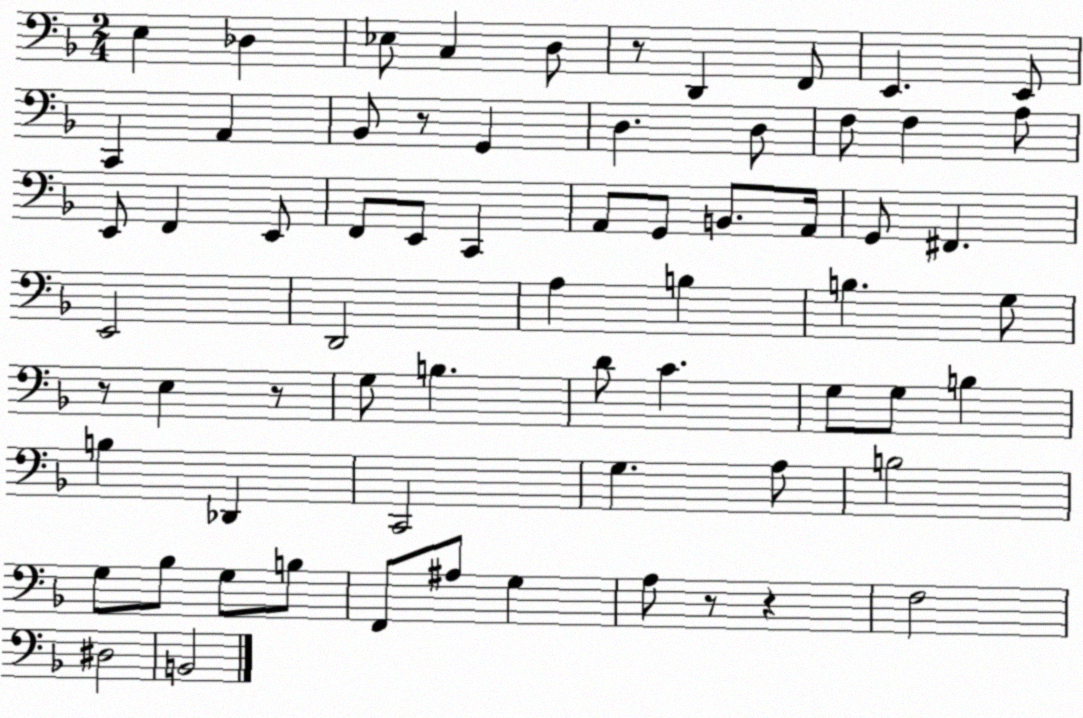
X:1
T:
M:2/4
L:1/8
K:F clef=bass
E,2 _D,2 | _E, C,2 D, | z D,,2 F,, | E,,3 E,, |
C,,2 A,,2 | B,, z G,,2 | D,3 D, | F, F,2 A, |
E,, F,,2 E,, | F,, E,, C,,2 | A,, G,, =B,,3/2 A,,/2 | G,, ^F,,3 |
E,,4 | D,,4 | A,2 =B,2 | =B,3 G, |
z E,2 z | G, =B,3 | D C3 | G, G, =B,2 |
=B,2 _D,,2 | C,,4 | G,3 A, | =B,4 |
G, B, G, =B, | F,, ^A, G,2 | A, z z2 | F,4 |
^D,4 | =B,,4 |]